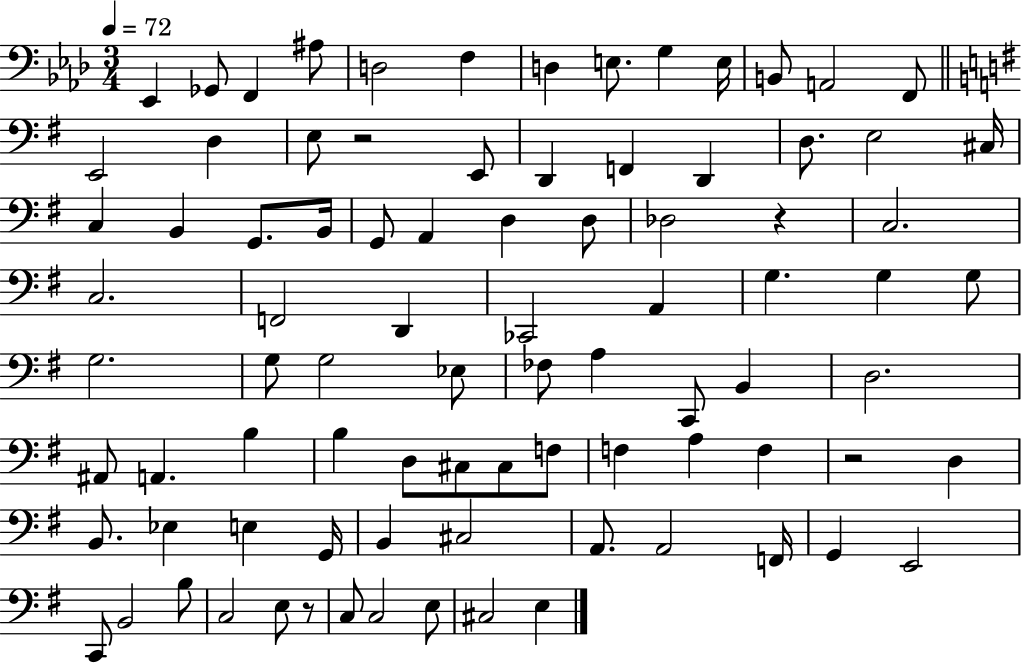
{
  \clef bass
  \numericTimeSignature
  \time 3/4
  \key aes \major
  \tempo 4 = 72
  ees,4 ges,8 f,4 ais8 | d2 f4 | d4 e8. g4 e16 | b,8 a,2 f,8 | \break \bar "||" \break \key e \minor e,2 d4 | e8 r2 e,8 | d,4 f,4 d,4 | d8. e2 cis16 | \break c4 b,4 g,8. b,16 | g,8 a,4 d4 d8 | des2 r4 | c2. | \break c2. | f,2 d,4 | ces,2 a,4 | g4. g4 g8 | \break g2. | g8 g2 ees8 | fes8 a4 c,8 b,4 | d2. | \break ais,8 a,4. b4 | b4 d8 cis8 cis8 f8 | f4 a4 f4 | r2 d4 | \break b,8. ees4 e4 g,16 | b,4 cis2 | a,8. a,2 f,16 | g,4 e,2 | \break c,8 b,2 b8 | c2 e8 r8 | c8 c2 e8 | cis2 e4 | \break \bar "|."
}